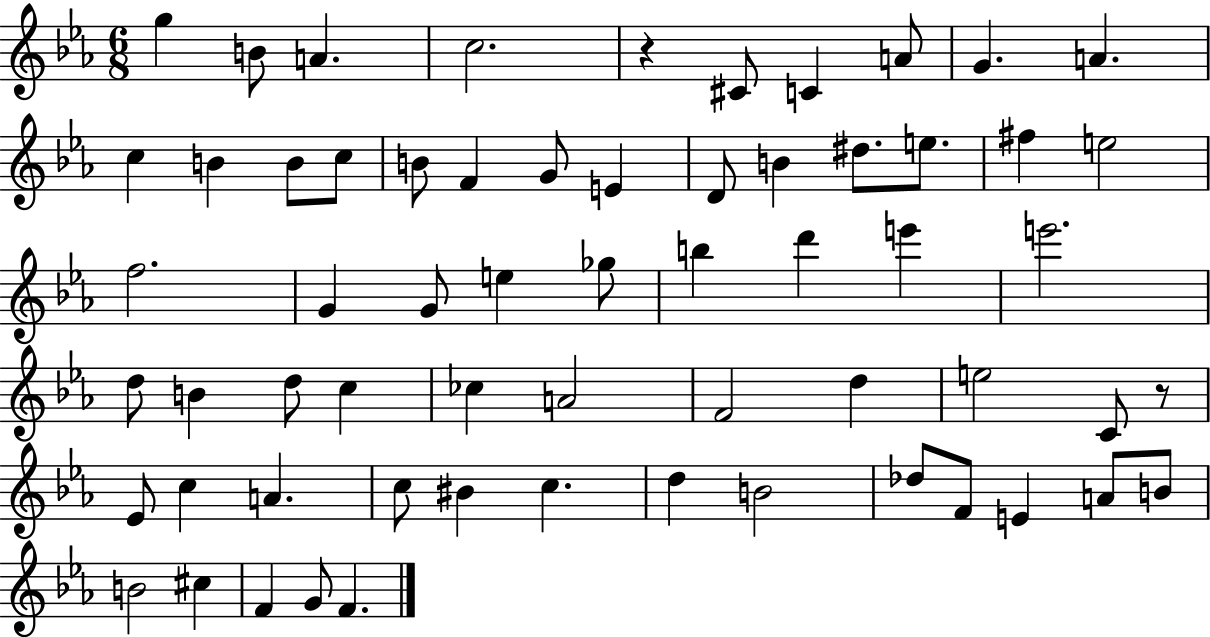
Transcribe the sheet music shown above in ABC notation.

X:1
T:
M:6/8
L:1/8
K:Eb
g2 =B =A3 | c6 | z2 ^C =C2 =A | G3 =A3 |
c2 =B2 =B c | =B F2 G =E2 | D =B2 ^d3/2 =e3/2 | ^f2 =e4 |
f6 | G2 G =e2 _g | =b2 d'2 =e'2 | =e'6 |
d =B2 d c2 | _c2 =A4 | F4 d2 | =e4 C z |
E c2 =A3 | c ^B2 c3 | d2 =B4 | _d F =E2 =A =B |
=B4 ^c2 | F2 G F3 |]